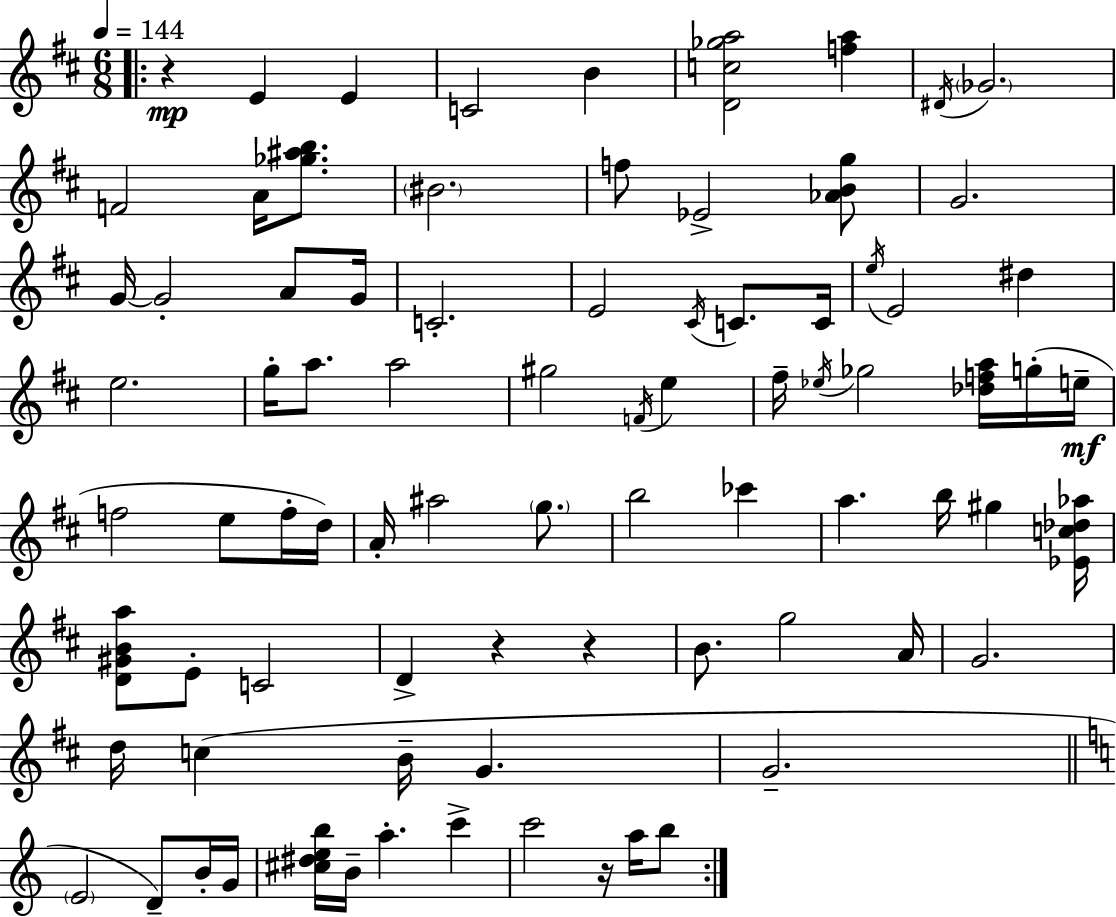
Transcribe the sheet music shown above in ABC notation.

X:1
T:
M:6/8
L:1/8
Q:1/4=144
K:D
|: !mp!z2 E2 E2 | =C4 B2 | [D=c_ga]4 [=fa]2 | {/^D/2} _G6 |
=F4 A/2 [_g^ab]3/2 | ^B6 | =f !accent!_E4 [_ABg] | G6 |
G/2- .G4 A G/2 | .=C6 | E4 {/C/2} =C3/2 =C/2 | {/e/2} E4 ^d2 |
e6 | .g/2 a3/2 a4 | ^g4 {/=F/2} e2 | !tenuto!f/2 {/_e/2} _g4 [_d=fa]/2 (.=g/2 !mf!!tenuto!=e/2 |
=f4 e .=f/2 d/2) | .A/2 ^a4 g3/2 | b4 _c'2 | a3 b/2 ^g2 [_E=c_d_a]/2 |
[D^GBa] .E =C4 | !accent!D2 z2 z2 | B3/2 g4 A/2 | G6 |
d/2 (=c2 !tenuto!B/2 G3 | !tenuto!G6 ||
K:Am
E4 !tenuto!D) .B/2 G/2 | [^c^deb]/2 !tenuto!B/2 .a3 !accent!=c'2 | c'4 z/2 a/2 b :|